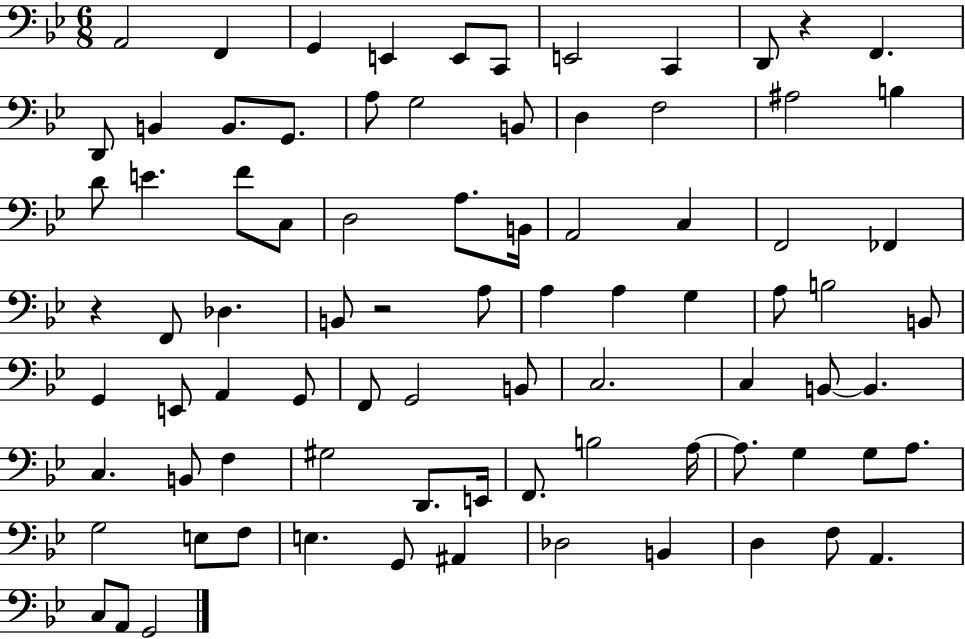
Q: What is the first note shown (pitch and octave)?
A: A2